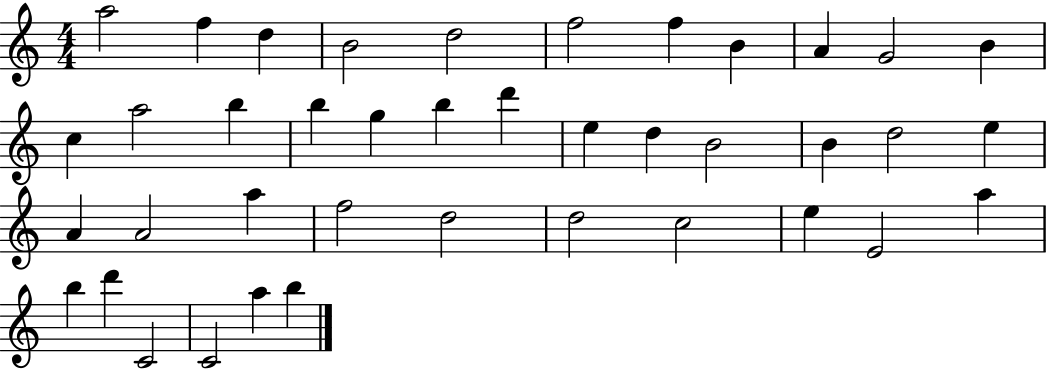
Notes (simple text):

A5/h F5/q D5/q B4/h D5/h F5/h F5/q B4/q A4/q G4/h B4/q C5/q A5/h B5/q B5/q G5/q B5/q D6/q E5/q D5/q B4/h B4/q D5/h E5/q A4/q A4/h A5/q F5/h D5/h D5/h C5/h E5/q E4/h A5/q B5/q D6/q C4/h C4/h A5/q B5/q